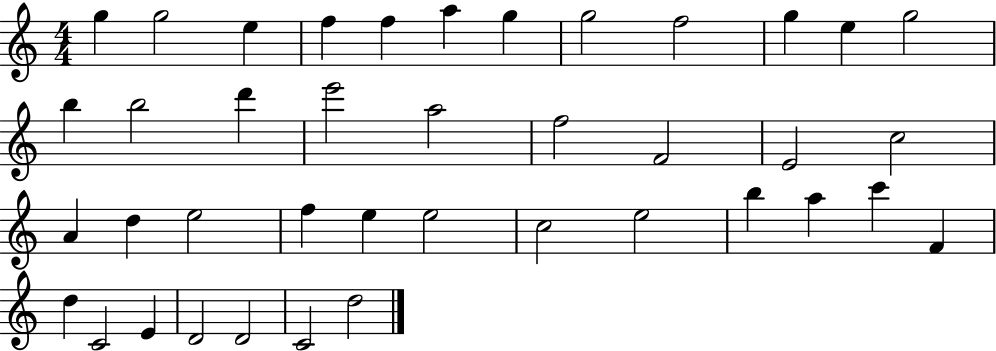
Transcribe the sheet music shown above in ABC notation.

X:1
T:
M:4/4
L:1/8
K:C
g2 g4 e2 | f2 f2 a2 g2 | g4 f4 | g2 e2 g4 |
b2 b4 d'2 | e'4 a4 | f4 F4 | E4 c4 |
A2 d2 e4 | f2 e2 e4 | c4 e4 | b2 a2 c'2 F2 |
d2 C4 E2 | D4 D4 | C4 d4 |]